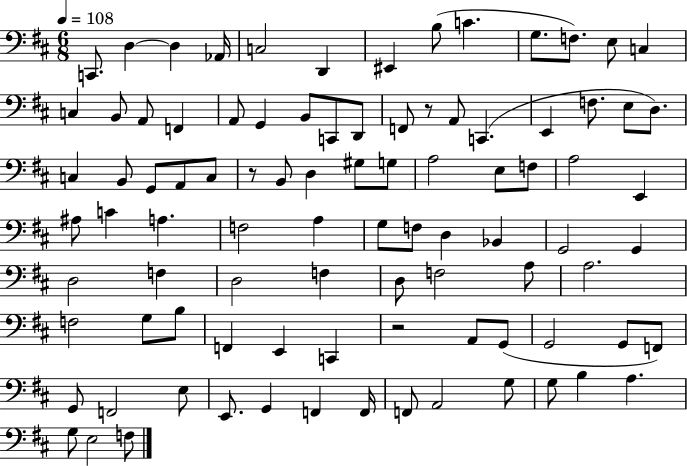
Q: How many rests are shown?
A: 3